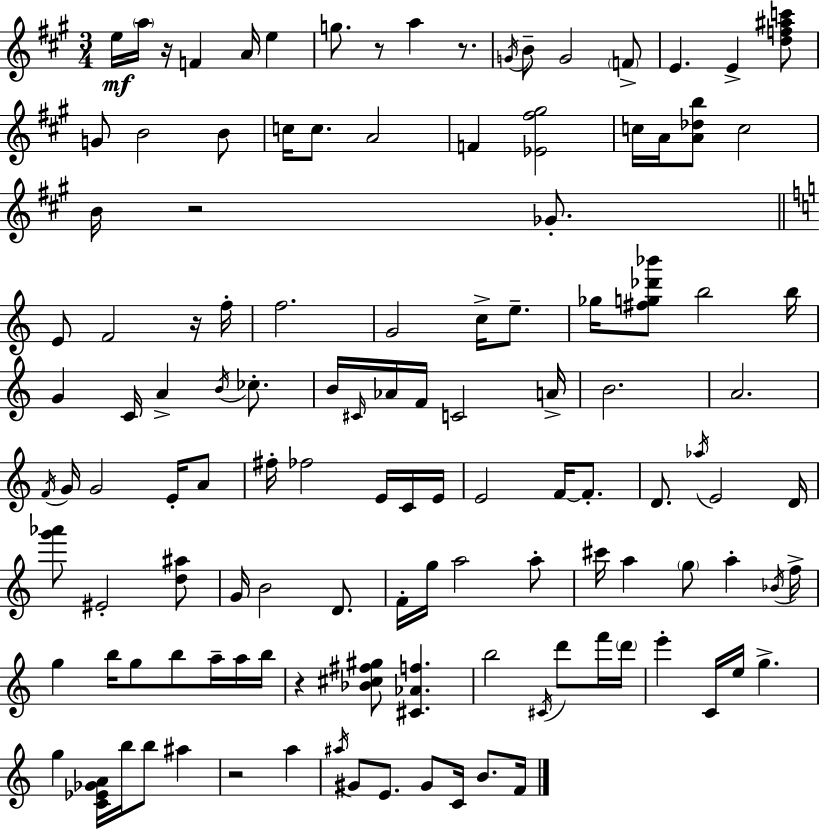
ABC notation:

X:1
T:
M:3/4
L:1/8
K:A
!mf!e/2 a/2 z/2 =F2 A/2 e2 | =g3/2 z a2 z3/2 | {/=G/2} !tenuto!B =G4 !accent!=F | E3 !accent!E2 [d=f^a=c'] |
=G B4 B | =c/2 =c3/2 A4 | =F2 [_E^fg]4 | =c/2 A/2 [A_db] =c4 |
B/2 z4 ._G3/2 ||
K:Am
E F4 z/2 .f/2 | f6 | G4 !accent!c/2 !tenuto!e3/2 | _g/2 [^f=g_d'_b'] =b4 =b/2 |
G2 C/2 !accent!A2 {/B/2} ._c3/2 | B/2 {^C/2} _A/2 F/2 =C4 !accent!=A/2 | B6 | A6 |
{/F/2} G/2 G4 .E/2 A | .^f/2 _f4 E/2 C/2 E/2 | E4 F/2- .F3/2 | D3/2 {/_a/2} E4 D/2 |
[g'_a'] .^E4 [d^a] | G/2 B4 D3/2 | .F/2 g/2 a4 .a | ^c'/2 a2 g .a2 {/_B/2} !accent!f/2 |
g2 b/2 g b !tenuto!a/2 a/2 b/2 | z2 [_B^c^f^g] [^C_A=f]3 | b4 {/^C/2} d' f'/2 d'/2 | .e'2 C/2 e/2 !accent!g3 |
g2 [C_E_GA]/2 b/2 b ^a2 | z4 a2 | {/^a/2} ^G E3/2 ^G C/2 B3/2 F/2 |]